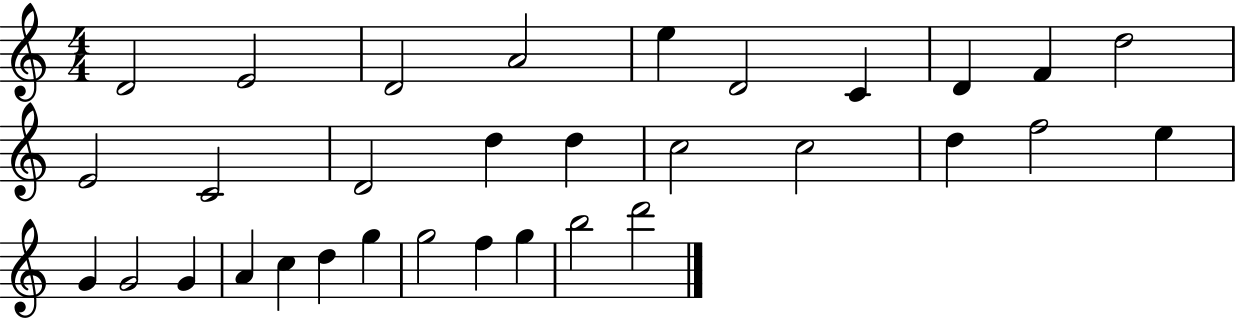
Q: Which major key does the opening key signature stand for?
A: C major